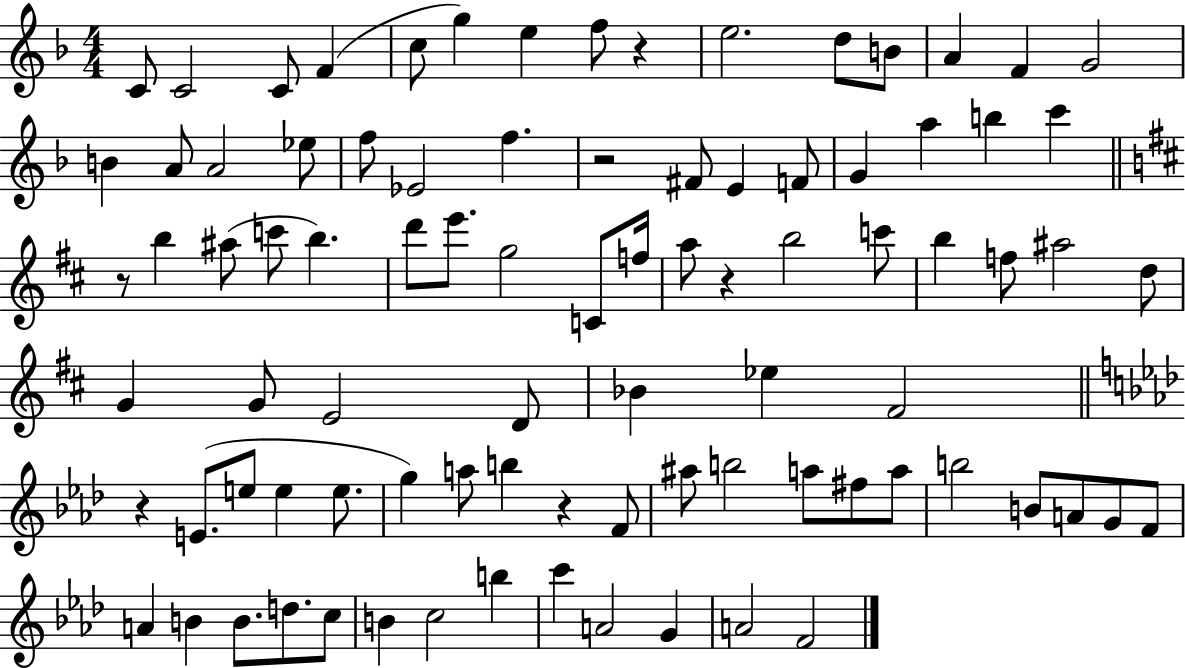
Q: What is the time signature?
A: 4/4